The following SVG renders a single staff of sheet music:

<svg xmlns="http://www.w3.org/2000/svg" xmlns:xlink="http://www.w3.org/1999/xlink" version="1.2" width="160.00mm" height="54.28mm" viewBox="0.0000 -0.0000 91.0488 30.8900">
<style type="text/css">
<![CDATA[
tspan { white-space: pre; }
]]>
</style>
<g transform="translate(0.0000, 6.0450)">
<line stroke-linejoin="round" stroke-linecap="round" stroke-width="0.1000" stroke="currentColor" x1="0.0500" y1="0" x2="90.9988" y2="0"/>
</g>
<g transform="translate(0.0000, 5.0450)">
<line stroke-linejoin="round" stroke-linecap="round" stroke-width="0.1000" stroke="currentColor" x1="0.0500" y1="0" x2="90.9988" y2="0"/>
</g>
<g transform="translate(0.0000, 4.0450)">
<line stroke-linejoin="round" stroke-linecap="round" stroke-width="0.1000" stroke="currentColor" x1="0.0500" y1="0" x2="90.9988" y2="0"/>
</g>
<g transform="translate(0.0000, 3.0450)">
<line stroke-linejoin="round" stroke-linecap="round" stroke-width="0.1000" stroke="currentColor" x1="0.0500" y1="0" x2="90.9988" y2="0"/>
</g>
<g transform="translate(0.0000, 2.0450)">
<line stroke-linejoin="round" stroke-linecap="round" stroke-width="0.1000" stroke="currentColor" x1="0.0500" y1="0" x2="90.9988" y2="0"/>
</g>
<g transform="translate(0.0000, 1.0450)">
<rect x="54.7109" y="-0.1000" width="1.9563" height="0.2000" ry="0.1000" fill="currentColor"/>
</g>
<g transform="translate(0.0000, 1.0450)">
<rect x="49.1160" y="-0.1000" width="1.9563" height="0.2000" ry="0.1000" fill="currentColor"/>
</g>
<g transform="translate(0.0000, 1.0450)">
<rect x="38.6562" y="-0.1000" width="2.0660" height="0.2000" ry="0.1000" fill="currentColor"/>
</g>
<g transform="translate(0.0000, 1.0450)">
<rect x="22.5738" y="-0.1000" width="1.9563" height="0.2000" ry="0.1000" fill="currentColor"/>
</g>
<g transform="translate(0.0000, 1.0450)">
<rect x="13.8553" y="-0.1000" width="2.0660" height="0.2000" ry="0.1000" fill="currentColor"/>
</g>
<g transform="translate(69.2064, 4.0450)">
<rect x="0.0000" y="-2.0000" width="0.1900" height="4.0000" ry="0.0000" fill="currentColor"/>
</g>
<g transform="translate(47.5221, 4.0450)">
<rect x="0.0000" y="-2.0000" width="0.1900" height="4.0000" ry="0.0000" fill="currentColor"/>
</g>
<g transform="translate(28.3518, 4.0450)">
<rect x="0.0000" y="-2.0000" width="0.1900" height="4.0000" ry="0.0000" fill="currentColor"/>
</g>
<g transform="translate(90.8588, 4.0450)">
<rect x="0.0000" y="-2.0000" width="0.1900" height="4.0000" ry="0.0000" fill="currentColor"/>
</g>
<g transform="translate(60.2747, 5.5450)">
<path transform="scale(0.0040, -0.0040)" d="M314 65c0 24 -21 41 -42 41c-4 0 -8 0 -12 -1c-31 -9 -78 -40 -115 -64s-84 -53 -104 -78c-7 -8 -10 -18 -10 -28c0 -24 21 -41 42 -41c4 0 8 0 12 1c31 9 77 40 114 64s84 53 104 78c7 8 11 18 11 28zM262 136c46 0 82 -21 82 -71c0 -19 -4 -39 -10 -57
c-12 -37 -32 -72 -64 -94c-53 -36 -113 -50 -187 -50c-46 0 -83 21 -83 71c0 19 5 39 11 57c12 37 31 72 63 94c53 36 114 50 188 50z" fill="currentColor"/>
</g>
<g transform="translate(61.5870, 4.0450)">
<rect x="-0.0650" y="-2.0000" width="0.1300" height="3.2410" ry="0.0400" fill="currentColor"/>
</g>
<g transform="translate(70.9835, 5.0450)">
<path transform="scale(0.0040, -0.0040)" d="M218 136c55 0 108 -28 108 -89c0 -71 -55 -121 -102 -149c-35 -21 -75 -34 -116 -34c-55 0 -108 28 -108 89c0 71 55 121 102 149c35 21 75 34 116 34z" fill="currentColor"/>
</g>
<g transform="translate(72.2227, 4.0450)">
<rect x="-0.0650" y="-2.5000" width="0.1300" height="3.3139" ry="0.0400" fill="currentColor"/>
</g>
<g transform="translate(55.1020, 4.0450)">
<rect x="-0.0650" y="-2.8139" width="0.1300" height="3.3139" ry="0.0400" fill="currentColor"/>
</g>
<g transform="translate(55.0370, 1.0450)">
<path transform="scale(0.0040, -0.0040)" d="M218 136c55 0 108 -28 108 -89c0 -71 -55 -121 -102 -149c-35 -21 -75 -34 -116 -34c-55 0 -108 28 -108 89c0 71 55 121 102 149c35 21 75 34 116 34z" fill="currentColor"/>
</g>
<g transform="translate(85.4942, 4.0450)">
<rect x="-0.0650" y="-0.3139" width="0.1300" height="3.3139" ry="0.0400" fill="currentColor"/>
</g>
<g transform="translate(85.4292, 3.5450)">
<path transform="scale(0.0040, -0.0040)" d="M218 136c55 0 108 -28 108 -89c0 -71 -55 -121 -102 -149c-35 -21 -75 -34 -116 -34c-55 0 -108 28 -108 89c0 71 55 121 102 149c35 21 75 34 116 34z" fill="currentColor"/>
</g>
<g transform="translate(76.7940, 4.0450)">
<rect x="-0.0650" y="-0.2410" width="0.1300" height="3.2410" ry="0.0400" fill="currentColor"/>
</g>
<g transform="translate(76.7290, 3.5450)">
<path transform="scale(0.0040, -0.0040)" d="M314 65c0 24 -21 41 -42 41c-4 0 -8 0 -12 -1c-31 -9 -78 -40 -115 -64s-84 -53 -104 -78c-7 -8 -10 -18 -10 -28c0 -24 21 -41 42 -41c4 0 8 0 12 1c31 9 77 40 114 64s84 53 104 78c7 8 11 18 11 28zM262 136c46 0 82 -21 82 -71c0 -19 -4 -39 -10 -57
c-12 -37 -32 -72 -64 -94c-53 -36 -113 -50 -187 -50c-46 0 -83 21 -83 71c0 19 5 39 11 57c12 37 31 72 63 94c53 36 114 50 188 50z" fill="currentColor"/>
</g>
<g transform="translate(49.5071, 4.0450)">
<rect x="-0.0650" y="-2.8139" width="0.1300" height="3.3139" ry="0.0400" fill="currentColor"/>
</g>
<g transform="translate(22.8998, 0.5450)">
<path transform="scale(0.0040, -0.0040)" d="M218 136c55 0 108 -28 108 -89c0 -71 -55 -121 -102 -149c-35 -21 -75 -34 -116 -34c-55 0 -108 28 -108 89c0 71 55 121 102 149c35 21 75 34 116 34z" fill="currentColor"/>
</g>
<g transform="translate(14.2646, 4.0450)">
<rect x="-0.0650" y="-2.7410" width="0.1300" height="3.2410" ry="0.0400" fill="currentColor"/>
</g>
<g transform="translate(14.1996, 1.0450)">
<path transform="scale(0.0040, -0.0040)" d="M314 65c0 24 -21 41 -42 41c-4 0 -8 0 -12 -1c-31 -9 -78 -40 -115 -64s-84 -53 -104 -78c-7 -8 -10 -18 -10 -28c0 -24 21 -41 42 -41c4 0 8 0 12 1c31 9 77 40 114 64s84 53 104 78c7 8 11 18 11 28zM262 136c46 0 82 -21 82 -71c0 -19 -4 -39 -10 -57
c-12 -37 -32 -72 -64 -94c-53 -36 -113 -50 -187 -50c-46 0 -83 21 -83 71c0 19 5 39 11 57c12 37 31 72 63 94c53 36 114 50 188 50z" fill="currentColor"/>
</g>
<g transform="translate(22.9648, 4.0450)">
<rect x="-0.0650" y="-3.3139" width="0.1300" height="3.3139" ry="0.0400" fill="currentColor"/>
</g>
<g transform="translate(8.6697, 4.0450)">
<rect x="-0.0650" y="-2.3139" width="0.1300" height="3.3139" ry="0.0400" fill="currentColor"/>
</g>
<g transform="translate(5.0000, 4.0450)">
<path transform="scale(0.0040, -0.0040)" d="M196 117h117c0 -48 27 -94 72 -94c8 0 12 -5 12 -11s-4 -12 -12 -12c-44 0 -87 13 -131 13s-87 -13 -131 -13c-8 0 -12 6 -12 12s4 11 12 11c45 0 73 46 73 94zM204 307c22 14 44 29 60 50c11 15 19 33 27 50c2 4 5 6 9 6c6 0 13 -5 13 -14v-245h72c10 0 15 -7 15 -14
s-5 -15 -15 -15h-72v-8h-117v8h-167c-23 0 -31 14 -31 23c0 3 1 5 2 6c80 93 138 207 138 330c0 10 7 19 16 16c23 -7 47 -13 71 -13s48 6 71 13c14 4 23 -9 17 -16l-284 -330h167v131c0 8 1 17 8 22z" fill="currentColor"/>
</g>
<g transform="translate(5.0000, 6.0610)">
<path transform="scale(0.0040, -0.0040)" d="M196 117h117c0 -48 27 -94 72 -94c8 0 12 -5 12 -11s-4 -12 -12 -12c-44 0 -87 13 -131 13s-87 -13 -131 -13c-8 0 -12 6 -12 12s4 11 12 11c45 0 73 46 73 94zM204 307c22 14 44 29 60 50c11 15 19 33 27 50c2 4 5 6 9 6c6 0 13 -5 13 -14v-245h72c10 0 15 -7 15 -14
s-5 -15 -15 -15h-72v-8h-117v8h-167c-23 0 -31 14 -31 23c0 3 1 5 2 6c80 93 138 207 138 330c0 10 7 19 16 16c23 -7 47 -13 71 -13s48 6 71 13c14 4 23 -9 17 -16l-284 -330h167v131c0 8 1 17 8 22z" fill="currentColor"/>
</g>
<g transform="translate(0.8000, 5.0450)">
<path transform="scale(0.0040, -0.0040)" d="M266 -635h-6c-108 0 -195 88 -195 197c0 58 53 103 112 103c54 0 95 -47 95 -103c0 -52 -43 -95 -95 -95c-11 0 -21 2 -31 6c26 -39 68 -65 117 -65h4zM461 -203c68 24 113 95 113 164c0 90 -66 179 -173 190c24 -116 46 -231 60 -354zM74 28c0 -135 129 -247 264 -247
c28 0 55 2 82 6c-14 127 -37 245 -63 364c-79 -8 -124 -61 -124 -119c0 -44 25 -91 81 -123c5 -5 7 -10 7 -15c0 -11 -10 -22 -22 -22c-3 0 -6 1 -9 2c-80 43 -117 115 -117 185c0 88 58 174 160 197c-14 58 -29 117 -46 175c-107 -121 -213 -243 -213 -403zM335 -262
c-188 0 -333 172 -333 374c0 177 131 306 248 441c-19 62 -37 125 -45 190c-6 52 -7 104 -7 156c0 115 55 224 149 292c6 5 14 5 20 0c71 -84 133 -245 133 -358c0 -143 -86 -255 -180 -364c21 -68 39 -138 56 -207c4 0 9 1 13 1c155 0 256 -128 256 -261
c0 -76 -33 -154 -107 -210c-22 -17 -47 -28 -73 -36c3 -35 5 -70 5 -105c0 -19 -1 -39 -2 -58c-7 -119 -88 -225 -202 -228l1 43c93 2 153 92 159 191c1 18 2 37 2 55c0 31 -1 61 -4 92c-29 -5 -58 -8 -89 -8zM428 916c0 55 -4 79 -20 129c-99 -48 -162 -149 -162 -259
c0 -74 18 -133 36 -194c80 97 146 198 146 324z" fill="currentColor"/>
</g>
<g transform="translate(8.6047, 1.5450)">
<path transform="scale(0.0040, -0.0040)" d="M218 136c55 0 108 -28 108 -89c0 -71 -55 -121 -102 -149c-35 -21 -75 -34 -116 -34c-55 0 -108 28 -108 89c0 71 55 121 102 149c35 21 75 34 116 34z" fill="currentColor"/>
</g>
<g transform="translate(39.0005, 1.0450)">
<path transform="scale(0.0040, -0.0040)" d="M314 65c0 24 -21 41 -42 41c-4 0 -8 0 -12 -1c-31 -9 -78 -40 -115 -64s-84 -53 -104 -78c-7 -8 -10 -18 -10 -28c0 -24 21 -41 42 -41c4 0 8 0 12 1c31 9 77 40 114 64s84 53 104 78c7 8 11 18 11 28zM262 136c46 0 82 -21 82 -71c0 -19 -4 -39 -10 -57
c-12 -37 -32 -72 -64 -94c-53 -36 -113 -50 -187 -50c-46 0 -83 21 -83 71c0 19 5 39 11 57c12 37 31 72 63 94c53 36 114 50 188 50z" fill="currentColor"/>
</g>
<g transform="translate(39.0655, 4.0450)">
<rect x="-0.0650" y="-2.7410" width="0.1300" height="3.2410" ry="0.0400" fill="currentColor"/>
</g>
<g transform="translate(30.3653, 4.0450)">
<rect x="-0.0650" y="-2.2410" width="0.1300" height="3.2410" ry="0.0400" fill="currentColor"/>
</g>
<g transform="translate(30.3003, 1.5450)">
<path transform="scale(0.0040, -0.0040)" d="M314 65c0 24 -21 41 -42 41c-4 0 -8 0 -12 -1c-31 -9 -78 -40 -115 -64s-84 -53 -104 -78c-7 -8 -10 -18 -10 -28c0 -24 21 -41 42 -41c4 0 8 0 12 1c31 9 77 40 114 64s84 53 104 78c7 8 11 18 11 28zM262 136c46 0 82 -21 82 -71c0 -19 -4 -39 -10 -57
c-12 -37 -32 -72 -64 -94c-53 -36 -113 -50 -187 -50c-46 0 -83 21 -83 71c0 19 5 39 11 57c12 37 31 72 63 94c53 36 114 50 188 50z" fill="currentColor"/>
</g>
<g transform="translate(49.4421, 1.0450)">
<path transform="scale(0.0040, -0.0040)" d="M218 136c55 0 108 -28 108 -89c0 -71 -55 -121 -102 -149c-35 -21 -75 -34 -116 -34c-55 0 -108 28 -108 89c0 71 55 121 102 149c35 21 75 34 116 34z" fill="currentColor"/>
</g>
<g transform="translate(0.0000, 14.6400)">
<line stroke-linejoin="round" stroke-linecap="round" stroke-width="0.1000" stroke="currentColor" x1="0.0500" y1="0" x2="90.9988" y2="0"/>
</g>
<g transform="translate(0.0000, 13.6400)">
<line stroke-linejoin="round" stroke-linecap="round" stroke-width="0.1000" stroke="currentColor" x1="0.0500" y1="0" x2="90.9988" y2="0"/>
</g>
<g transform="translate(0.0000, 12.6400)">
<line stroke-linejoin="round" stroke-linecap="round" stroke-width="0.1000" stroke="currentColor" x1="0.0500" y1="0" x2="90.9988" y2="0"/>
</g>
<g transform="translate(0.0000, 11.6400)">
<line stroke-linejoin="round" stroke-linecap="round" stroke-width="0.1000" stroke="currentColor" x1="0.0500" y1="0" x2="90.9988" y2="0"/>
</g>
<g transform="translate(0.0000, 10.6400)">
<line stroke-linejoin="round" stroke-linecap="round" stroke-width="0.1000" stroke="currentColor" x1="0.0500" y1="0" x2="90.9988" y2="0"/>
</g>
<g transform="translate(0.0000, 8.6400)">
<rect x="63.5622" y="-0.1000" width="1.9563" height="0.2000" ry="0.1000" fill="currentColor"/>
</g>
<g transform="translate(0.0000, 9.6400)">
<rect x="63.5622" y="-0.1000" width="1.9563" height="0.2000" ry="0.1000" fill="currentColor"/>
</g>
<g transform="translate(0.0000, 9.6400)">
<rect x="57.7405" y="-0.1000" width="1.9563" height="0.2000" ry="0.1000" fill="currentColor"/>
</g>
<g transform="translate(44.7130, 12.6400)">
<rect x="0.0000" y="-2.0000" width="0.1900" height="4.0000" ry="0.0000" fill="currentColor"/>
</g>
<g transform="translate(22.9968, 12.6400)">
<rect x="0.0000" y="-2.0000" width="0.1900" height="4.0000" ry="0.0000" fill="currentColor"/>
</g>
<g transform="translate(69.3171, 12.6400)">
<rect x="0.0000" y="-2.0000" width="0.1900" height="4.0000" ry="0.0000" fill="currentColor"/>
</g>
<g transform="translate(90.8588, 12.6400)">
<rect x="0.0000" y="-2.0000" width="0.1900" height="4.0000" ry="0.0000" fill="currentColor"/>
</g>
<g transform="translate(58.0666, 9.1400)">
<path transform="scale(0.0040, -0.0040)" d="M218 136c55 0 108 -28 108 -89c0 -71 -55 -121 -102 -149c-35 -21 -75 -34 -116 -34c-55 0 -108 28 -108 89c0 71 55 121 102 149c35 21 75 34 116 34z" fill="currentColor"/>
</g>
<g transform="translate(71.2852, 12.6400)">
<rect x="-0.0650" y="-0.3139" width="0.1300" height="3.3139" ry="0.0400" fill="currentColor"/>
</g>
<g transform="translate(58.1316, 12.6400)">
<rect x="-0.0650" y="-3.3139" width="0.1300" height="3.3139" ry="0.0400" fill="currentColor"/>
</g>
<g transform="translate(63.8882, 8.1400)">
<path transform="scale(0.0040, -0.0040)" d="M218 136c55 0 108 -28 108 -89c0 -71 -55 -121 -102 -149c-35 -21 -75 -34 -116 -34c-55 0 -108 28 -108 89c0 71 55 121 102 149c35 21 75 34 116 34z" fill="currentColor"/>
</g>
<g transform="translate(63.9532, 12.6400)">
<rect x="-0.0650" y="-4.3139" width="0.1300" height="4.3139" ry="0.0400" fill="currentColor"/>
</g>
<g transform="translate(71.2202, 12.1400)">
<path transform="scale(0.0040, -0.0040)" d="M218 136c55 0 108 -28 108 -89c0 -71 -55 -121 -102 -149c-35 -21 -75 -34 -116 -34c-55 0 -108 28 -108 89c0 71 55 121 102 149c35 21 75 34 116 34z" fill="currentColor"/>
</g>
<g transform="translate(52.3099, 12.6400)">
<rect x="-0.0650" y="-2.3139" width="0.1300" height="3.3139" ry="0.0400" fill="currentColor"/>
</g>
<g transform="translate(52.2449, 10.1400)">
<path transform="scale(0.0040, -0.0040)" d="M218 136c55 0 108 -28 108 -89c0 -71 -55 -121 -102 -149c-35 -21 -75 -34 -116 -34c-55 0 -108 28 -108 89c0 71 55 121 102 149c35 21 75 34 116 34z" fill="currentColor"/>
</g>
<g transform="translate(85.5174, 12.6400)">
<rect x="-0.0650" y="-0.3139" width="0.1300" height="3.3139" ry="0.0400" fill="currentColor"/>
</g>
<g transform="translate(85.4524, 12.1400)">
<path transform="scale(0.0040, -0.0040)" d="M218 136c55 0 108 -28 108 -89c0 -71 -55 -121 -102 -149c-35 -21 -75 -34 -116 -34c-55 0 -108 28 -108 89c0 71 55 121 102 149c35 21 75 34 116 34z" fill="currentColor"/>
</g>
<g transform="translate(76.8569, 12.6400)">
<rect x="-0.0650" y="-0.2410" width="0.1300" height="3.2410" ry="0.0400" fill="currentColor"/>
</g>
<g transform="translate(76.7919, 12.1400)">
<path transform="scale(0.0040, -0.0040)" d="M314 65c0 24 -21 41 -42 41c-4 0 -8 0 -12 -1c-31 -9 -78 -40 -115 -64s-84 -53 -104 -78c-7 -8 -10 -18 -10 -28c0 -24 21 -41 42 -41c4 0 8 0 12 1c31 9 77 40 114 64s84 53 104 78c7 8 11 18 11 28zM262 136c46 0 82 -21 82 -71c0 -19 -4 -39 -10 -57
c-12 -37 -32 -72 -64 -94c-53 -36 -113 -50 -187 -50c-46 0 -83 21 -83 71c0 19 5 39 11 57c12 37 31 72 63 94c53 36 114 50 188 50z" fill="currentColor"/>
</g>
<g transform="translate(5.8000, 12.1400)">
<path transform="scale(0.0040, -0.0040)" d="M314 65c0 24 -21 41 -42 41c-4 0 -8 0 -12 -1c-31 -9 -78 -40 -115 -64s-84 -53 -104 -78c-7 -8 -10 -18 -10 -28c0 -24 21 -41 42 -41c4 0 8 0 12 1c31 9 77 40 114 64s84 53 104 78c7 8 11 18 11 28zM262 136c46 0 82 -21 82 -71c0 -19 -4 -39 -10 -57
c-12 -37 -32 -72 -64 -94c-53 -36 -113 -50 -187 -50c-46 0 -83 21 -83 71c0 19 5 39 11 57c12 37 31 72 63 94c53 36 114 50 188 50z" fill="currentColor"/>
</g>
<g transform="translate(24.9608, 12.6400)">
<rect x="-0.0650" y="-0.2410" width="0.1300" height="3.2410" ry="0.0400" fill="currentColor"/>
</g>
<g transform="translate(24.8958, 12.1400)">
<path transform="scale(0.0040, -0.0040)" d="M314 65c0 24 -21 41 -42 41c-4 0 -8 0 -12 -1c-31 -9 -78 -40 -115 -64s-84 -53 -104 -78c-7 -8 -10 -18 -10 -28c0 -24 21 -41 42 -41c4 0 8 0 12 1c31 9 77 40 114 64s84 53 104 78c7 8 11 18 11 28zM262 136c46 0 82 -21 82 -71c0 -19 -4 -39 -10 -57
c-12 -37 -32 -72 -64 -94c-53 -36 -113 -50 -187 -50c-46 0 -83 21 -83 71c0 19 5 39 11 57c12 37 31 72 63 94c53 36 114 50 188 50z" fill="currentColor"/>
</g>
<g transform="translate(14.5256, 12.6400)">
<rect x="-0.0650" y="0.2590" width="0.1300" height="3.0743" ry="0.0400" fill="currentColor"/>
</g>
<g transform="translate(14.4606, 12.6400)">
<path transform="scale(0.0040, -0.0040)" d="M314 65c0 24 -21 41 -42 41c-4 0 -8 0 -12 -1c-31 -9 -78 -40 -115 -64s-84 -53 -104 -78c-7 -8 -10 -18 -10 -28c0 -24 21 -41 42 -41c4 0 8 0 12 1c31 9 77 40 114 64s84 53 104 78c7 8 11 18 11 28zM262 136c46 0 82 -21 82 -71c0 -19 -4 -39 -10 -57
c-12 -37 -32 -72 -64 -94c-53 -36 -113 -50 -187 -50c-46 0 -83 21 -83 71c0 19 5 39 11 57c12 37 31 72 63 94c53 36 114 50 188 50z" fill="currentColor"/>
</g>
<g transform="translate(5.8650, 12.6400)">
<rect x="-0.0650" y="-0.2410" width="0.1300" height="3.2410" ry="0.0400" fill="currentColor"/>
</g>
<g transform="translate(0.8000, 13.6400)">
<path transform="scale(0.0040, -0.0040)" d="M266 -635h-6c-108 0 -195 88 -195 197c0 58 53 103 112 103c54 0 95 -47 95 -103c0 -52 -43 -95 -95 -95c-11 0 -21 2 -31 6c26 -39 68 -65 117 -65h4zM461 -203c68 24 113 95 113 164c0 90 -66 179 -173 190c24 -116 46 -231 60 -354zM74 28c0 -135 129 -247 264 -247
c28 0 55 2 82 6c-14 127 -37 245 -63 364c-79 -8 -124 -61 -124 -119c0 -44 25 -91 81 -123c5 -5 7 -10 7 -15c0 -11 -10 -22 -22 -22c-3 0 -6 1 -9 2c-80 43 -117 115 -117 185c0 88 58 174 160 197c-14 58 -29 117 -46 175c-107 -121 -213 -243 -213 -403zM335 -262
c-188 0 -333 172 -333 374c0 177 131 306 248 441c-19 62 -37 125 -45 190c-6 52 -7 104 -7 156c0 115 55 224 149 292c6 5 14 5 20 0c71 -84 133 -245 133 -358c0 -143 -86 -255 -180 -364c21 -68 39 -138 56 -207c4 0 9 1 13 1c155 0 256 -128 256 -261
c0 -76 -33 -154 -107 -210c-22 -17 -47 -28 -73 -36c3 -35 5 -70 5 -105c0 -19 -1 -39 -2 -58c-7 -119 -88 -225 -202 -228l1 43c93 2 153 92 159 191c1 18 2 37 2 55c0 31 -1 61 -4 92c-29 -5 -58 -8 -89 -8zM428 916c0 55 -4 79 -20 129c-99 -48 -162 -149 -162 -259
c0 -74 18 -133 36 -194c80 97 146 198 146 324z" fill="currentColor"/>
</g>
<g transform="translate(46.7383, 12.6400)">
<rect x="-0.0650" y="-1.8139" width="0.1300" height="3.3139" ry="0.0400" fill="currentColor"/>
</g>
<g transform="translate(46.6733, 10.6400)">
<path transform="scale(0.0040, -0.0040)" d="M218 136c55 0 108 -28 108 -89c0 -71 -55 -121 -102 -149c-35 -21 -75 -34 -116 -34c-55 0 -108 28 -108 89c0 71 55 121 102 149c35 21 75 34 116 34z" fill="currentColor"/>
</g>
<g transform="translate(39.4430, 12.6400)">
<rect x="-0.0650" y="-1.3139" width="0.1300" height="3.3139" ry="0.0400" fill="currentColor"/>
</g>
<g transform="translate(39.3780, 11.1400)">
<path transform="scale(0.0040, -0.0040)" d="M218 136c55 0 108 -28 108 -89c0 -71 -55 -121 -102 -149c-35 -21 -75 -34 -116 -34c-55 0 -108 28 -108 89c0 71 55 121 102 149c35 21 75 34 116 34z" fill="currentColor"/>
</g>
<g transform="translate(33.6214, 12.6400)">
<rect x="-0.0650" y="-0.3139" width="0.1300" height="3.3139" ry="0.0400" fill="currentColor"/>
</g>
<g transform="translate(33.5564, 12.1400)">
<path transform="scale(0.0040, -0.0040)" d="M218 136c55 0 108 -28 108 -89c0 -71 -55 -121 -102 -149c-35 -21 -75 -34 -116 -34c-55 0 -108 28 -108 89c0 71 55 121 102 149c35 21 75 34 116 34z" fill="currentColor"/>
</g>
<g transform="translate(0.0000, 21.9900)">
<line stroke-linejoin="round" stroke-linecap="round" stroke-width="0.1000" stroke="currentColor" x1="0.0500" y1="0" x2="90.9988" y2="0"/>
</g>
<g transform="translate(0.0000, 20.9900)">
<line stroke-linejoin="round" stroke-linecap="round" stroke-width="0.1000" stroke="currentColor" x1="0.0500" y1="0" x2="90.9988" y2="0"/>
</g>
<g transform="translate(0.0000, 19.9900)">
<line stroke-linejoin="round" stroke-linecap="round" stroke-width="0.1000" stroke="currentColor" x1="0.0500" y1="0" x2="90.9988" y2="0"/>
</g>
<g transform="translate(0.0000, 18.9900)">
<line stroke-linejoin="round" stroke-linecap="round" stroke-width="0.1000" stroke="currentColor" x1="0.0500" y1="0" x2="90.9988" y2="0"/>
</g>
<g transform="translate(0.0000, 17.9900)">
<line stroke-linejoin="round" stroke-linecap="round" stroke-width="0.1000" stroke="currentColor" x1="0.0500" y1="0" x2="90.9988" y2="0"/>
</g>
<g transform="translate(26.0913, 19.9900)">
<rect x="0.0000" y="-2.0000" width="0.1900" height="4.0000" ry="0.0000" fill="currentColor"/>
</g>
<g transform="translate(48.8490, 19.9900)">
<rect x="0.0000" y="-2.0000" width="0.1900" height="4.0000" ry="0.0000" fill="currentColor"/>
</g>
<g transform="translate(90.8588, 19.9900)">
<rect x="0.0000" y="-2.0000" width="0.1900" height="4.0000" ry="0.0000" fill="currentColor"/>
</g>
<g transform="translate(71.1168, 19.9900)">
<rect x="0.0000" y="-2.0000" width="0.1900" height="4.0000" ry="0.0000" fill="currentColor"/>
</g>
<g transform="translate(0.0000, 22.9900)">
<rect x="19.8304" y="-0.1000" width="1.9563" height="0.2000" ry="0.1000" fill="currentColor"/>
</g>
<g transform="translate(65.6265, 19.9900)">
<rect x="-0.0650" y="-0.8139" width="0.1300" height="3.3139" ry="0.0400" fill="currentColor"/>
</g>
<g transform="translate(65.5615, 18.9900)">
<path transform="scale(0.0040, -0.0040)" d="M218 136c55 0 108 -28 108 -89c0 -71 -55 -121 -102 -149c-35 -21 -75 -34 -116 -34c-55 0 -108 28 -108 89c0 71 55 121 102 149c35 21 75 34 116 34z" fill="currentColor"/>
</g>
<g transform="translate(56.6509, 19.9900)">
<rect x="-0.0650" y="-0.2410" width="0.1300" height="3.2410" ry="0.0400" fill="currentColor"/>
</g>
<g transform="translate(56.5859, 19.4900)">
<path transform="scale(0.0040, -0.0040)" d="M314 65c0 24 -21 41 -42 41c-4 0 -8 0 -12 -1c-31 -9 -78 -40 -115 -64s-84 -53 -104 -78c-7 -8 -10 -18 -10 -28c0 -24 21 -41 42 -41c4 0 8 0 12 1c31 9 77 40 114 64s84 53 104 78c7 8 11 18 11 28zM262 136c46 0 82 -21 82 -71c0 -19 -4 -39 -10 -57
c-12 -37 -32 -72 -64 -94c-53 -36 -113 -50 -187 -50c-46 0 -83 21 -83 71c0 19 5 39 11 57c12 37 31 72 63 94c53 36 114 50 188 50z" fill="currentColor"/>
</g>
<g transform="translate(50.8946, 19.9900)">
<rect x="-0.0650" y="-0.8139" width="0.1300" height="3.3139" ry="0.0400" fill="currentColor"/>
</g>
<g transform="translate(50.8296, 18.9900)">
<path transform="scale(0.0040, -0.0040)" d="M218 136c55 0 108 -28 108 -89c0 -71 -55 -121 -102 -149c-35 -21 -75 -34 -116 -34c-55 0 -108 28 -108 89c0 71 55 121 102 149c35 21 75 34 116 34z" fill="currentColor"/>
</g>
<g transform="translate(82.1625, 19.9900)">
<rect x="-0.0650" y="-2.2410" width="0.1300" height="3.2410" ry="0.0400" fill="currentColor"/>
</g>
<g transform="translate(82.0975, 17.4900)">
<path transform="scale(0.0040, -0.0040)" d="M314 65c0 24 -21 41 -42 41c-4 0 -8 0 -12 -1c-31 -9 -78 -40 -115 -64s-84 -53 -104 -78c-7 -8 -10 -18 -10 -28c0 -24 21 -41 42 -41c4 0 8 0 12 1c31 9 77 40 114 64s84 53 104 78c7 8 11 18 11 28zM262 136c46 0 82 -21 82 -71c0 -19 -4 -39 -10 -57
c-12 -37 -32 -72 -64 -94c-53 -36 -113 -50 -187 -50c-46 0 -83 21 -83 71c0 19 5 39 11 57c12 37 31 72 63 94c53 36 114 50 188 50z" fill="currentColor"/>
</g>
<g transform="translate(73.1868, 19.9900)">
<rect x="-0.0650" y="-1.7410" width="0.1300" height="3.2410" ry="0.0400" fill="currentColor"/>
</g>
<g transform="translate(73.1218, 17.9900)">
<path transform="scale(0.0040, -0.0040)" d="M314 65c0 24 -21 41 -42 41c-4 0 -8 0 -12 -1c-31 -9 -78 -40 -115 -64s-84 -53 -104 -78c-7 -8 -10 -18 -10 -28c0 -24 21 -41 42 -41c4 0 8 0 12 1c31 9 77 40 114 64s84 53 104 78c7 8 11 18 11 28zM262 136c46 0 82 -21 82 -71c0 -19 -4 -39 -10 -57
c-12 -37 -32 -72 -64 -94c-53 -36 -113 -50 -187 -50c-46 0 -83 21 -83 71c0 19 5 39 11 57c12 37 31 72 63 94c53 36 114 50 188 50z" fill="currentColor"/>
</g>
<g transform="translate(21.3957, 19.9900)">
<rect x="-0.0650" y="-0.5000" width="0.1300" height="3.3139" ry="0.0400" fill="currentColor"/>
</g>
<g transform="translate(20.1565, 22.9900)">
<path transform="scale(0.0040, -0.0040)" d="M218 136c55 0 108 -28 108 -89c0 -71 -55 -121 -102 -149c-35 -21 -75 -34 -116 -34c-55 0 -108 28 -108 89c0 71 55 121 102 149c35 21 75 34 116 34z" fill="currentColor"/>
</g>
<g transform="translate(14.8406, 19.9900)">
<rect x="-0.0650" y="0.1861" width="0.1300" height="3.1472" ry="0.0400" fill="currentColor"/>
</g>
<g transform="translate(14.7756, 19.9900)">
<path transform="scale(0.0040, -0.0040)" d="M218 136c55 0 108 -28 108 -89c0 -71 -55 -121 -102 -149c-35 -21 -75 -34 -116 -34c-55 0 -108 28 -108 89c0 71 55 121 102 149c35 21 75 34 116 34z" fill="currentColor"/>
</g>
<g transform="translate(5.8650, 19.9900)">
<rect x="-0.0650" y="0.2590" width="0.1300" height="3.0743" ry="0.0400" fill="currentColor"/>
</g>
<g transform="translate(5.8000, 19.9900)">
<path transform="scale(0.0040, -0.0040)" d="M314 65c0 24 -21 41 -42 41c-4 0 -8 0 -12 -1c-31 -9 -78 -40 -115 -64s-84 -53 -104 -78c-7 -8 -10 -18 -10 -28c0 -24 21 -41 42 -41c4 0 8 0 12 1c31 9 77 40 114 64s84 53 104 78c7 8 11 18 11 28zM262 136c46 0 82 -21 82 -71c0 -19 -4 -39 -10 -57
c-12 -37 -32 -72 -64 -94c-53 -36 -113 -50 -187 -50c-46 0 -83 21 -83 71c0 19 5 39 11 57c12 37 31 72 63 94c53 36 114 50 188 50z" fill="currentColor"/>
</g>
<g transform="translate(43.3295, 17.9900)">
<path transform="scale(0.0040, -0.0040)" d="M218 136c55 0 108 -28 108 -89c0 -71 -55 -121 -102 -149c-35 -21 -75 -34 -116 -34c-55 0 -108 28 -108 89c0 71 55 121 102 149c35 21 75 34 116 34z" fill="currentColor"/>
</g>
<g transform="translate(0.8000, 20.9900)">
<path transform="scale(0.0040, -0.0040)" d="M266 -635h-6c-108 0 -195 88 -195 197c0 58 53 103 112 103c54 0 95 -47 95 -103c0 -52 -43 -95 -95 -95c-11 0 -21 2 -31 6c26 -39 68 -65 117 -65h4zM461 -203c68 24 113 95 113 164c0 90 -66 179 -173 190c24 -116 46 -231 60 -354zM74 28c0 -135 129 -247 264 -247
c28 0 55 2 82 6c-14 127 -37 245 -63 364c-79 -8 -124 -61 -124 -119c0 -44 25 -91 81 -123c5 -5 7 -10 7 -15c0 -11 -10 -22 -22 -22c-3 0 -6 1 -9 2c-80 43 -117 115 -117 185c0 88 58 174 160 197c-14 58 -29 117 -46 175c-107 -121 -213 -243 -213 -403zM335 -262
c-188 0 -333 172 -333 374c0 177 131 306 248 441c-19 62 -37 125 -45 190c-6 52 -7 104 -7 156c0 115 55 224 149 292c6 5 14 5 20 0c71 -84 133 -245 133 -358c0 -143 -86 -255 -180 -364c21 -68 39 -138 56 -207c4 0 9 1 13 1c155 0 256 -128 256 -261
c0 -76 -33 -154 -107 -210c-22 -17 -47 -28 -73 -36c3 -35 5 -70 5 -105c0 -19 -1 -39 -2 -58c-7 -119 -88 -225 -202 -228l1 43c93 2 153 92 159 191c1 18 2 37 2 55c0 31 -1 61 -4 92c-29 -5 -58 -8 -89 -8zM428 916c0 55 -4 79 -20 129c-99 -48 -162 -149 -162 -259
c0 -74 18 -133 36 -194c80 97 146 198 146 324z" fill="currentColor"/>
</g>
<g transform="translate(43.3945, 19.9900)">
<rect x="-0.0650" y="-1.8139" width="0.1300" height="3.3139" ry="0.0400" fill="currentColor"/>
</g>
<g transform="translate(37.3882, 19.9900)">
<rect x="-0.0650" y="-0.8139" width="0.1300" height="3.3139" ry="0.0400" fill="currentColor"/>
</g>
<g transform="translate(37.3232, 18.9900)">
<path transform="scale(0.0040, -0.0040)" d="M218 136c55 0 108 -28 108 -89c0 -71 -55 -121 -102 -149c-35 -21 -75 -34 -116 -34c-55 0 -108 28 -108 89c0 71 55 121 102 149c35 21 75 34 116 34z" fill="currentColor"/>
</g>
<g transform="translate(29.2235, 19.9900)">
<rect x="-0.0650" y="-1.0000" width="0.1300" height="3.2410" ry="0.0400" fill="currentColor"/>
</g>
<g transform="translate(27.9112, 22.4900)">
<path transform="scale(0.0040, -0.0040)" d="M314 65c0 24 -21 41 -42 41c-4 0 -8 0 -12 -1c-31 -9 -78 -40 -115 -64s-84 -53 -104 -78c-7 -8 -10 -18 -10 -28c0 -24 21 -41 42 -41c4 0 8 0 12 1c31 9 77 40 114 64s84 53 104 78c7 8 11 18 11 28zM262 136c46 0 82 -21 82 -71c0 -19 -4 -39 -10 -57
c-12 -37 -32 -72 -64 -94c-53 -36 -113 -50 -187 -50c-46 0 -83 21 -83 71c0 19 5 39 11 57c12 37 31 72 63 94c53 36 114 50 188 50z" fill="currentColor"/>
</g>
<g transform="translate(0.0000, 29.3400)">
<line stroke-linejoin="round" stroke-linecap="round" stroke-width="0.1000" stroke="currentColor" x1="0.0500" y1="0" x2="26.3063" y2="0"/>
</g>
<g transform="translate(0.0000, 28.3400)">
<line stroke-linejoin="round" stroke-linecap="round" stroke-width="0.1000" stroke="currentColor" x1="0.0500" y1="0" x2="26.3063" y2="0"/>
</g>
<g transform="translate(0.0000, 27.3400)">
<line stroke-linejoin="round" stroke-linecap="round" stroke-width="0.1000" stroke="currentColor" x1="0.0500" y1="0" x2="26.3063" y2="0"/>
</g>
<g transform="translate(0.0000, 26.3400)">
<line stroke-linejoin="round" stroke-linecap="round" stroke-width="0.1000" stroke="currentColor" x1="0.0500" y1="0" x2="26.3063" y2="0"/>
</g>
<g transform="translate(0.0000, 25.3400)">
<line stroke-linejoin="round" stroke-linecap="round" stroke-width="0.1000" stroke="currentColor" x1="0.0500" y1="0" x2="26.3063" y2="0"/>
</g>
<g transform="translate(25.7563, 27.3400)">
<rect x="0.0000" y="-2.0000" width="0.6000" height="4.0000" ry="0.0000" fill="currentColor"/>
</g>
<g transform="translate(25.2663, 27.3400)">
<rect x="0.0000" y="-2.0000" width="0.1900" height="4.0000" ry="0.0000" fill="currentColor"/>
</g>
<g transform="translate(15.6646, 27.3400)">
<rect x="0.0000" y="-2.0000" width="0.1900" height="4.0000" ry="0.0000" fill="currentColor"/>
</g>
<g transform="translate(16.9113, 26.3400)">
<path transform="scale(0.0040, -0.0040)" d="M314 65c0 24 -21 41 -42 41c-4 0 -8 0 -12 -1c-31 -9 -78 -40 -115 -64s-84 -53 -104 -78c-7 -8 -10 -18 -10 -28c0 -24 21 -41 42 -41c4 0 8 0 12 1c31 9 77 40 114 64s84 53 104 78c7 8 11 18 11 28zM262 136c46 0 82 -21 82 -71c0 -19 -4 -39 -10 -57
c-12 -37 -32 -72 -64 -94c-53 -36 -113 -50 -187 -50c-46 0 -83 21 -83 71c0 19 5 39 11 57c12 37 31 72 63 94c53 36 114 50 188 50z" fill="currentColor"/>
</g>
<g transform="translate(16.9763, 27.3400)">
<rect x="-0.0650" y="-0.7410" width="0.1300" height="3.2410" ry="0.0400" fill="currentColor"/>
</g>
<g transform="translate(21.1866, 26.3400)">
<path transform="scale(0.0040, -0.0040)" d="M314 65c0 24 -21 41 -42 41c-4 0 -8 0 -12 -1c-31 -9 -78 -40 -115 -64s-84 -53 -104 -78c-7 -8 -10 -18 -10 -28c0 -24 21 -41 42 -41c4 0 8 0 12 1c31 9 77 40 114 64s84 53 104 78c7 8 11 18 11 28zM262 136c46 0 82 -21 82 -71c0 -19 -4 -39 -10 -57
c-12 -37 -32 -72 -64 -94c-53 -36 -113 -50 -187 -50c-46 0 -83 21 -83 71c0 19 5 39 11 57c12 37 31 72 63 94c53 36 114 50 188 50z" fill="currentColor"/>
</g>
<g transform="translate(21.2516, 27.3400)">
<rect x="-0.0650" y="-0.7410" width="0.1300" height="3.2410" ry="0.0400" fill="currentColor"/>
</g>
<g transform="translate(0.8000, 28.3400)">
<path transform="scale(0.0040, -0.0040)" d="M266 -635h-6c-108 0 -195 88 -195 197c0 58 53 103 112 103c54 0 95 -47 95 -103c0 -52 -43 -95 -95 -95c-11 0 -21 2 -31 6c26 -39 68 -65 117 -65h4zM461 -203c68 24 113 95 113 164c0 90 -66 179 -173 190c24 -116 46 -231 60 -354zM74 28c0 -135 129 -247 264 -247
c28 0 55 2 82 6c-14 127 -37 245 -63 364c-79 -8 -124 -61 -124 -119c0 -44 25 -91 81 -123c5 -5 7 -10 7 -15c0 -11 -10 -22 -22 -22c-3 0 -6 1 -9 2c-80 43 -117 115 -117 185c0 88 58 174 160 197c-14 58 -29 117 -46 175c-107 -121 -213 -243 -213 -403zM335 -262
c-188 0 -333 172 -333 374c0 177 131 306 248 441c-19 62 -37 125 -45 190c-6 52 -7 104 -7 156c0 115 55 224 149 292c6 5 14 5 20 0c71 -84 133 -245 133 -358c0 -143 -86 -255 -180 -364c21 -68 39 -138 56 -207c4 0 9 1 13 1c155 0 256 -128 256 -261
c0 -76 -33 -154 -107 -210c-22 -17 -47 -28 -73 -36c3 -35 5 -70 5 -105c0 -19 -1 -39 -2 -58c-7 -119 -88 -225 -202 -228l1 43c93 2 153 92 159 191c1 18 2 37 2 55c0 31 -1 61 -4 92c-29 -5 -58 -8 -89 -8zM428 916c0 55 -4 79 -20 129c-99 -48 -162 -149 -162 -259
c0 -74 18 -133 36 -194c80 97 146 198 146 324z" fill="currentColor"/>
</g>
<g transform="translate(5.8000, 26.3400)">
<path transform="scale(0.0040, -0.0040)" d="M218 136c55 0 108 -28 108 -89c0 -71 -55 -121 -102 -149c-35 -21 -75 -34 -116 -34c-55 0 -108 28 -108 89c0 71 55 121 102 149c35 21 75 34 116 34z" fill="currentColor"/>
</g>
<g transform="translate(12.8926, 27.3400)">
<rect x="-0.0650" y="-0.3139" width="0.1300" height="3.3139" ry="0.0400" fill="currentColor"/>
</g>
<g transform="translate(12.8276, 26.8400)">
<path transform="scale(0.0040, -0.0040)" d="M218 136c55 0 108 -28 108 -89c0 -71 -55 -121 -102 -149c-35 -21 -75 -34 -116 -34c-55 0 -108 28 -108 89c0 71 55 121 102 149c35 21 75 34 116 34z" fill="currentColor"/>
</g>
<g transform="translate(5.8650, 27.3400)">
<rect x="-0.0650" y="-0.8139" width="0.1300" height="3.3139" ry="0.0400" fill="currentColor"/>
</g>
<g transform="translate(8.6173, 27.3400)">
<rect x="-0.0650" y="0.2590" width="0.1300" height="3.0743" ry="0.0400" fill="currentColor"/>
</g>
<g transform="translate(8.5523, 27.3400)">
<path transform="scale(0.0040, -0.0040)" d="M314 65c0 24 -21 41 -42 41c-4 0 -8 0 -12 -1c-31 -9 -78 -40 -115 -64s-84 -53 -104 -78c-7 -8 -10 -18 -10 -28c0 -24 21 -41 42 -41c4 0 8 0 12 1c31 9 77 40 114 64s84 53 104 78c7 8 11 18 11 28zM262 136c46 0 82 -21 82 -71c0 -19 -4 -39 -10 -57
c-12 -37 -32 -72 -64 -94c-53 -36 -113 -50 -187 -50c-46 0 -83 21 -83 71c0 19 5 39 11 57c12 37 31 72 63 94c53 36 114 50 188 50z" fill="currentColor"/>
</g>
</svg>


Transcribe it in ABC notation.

X:1
T:
M:4/4
L:1/8
K:C
g2 a4 b2 | g4 a4 | a2 a2 F4 | G2 c4 c2 |
c4 B4 | c4 c2 e2 | f2 g2 b2 d'2 | c2 c4 c2 |
B4 B2 C2 | D4 d2 f2 | d2 c4 d2 | f4 g4 |
d2 B4 c2 | d4 d4 |]